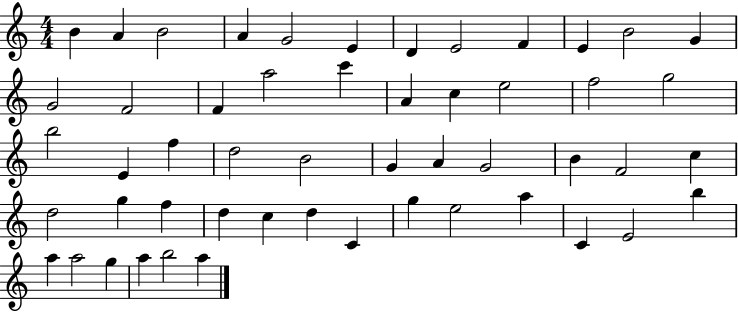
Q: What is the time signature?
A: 4/4